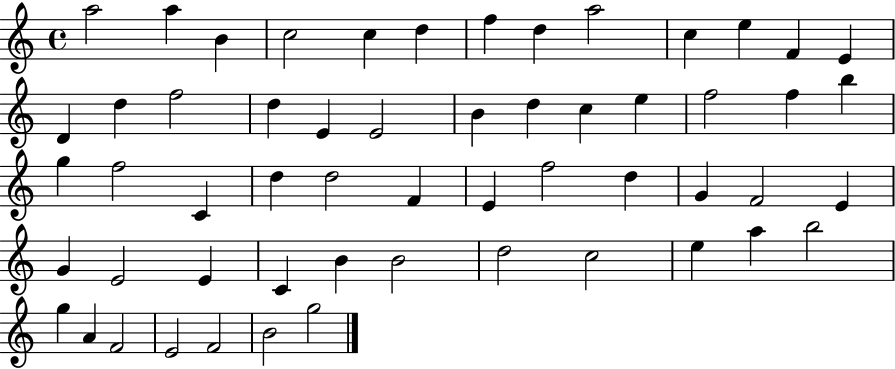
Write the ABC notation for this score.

X:1
T:
M:C
L:1/8
K:C
a4 a2 B2 | c4 c2 d2 | f2 d2 a4 | c2 e2 F2 E2 |
D2 d2 f4 | d2 E2 E4 | B2 d2 c2 e2 | f4 f2 b2 |
g2 f4 C2 | d2 d4 F2 | E2 f4 d2 | G2 F4 E2 |
G2 E4 E2 | C2 B2 B4 | d4 c4 | e2 a2 b4 |
g2 A2 F4 | E4 F4 | B4 g4 |]